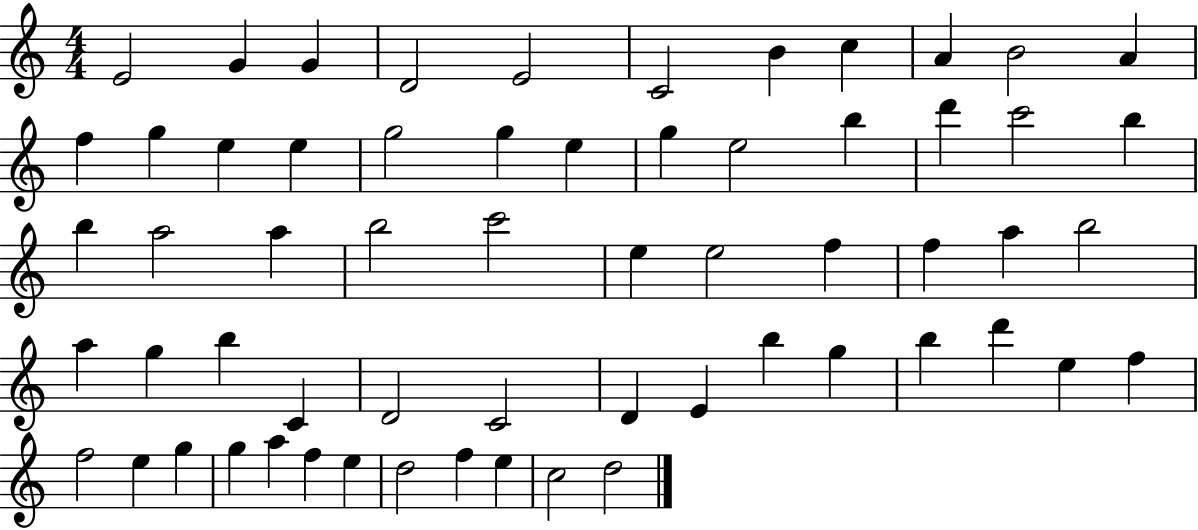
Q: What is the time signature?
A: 4/4